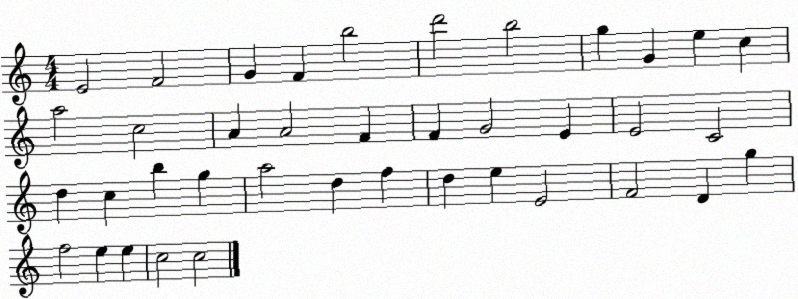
X:1
T:
M:4/4
L:1/8
K:C
E4 F4 | G2 F2 b4 | d'4 b4 | g2 G2 e2 c2 |
a4 c4 | A2 A4 F2 | F2 G4 E2 | E4 C4 |
d2 c2 b2 g2 | a4 d2 f2 | d2 e2 E4 | F4 D2 g2 |
f4 e2 e2 | c4 c4 |]